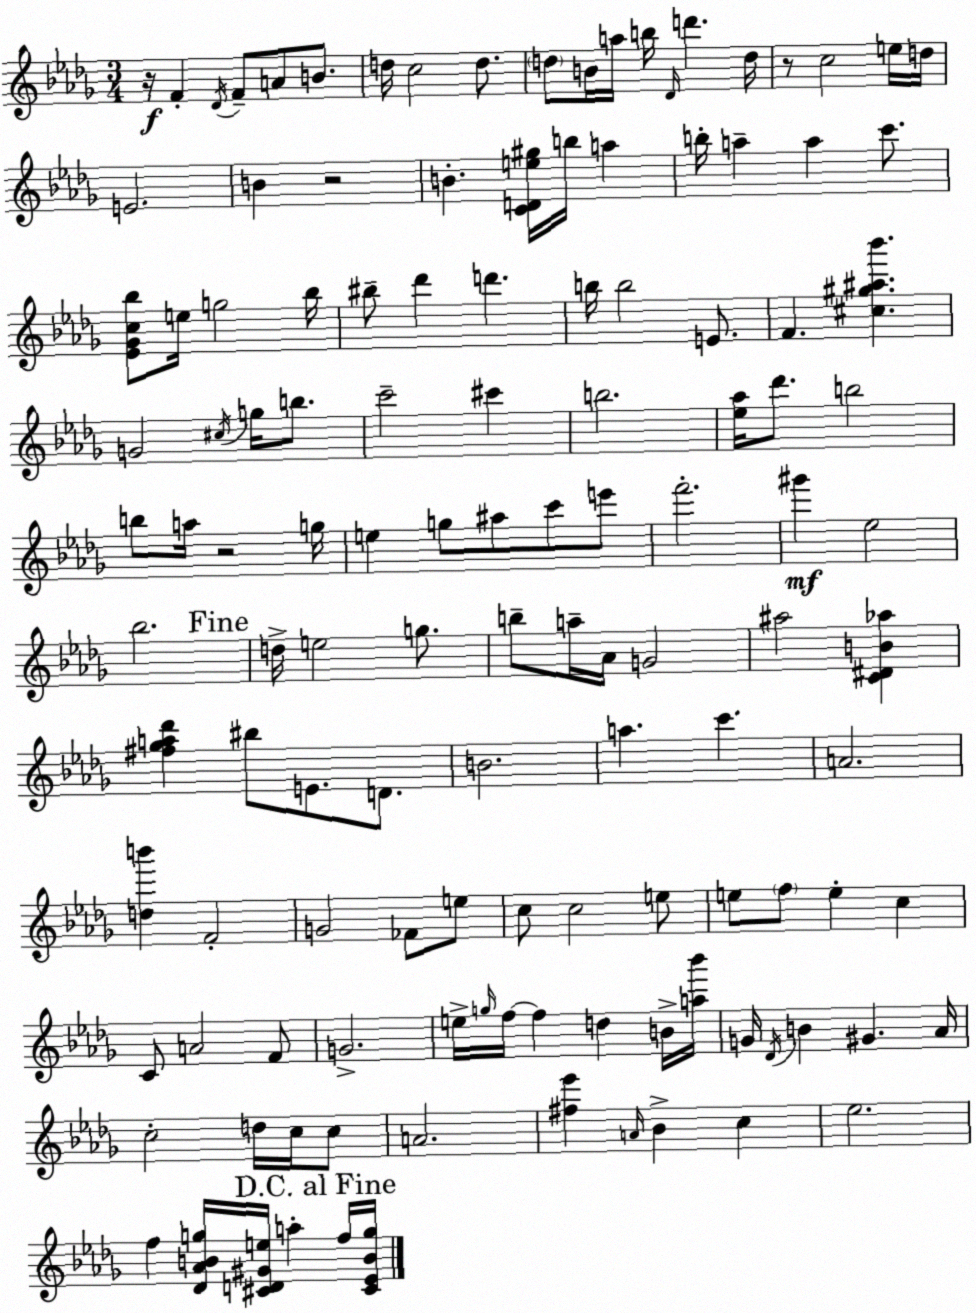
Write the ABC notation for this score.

X:1
T:
M:3/4
L:1/8
K:Bbm
!f!z/2 .F2 {/D/2} !tenuto!F =A =B3/2 | =d/2 c4 =d3/2 | =d =B/2 =a/2 =b/2 {_D/2} =d'3 =d/2 | z c4 =e/2 =d/2 |
=E6 | =B2 z4 | .=B3 [C=D=e^g]/2 =b/2 =a2 | .=b/2 !tenuto!=a2 =a2 c'3/2 |
[EGcb] =e/2 =g4 b/2 | !tenuto!^b d'2 =d'3 | =b/2 =b4 =E3/2 | F3 [^c^g^ab']3 |
=G4 {/^c/2} =g/2 =b3/2 | !tenuto!c'4 ^c'2 | =b6 | [ea]/2 d'3/2 =b4 |
=b =a/2 z4 =g/2 | =e2 =g ^a c' =e' | .f'6 | !mf!^g'2 e4 |
b6 "^Fine"| !accent!=d/2 =e4 =g3/2 | !tenuto!=b !tenuto!=a/2 _A/2 =G4 | ^a4 [C^D=B_a]2 |
[^fg=ad']2 ^b =E3/2 =D3/2 | =B6 | =a3 c'3 | =A6 |
[=d=b']2 .F4 | =G4 _F =e | c c4 =e | =e f .=e2 c2 |
C =A4 F | !accent!=G6 | !accent!=e/2 {=g/2} f/2- f2 =d2 !accent!=B/2 [=a_b']/2 | =G/2 {/D/2} =B2 ^G3 A/2 |
.c4 =d/2 c/2 c | =A6 | [^fe']2 {=A/2} !accent!B2 c2 | e6 |
f2 [DA=B=g]/2 [^C=D^G=e]/2 .=a2 f/2 [^C_E=B=g]/2 "^D.C. al Fine"|]